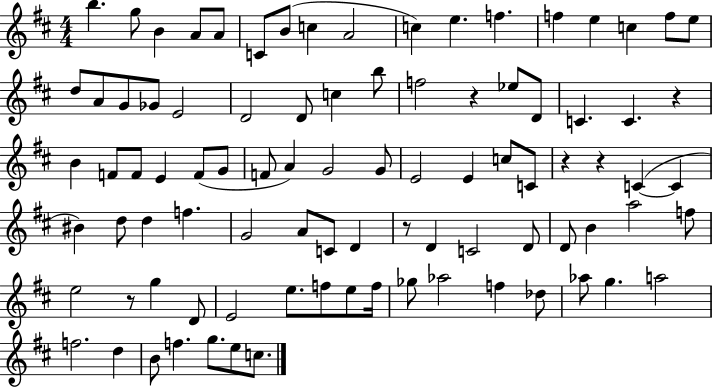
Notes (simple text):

B5/q. G5/e B4/q A4/e A4/e C4/e B4/e C5/q A4/h C5/q E5/q. F5/q. F5/q E5/q C5/q F5/e E5/e D5/e A4/e G4/e Gb4/e E4/h D4/h D4/e C5/q B5/e F5/h R/q Eb5/e D4/e C4/q. C4/q. R/q B4/q F4/e F4/e E4/q F4/e G4/e F4/e A4/q G4/h G4/e E4/h E4/q C5/e C4/e R/q R/q C4/q C4/q B#4/q D5/e D5/q F5/q. G4/h A4/e C4/e D4/q R/e D4/q C4/h D4/e D4/e B4/q A5/h F5/e E5/h R/e G5/q D4/e E4/h E5/e. F5/e E5/e F5/s Gb5/e Ab5/h F5/q Db5/e Ab5/e G5/q. A5/h F5/h. D5/q B4/e F5/q. G5/e. E5/e C5/e.